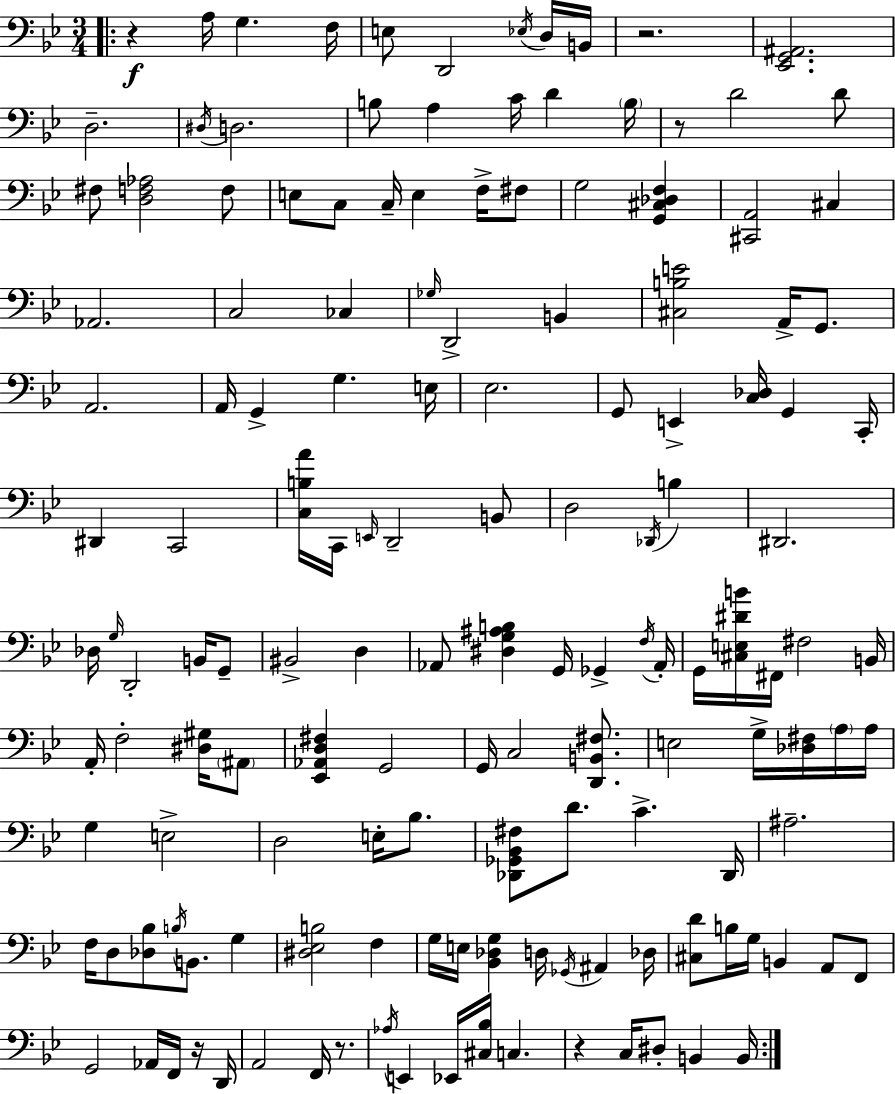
X:1
T:
M:3/4
L:1/8
K:Bb clef=bass
|: !f!z2 A,/2 G,3 F,/2 | =E, D,,4 {/_E,/2} D,/2 =B,,/2 | z6 | [E,,G,,^A,,]6 |
!tenuto!D,6 | {/^D,/2} =D,6 | =B, A,2 C/2 D2 =B,/2 | z D4 D |
^F, [D,=F,_A,]4 =F, | =E, C, !tenuto!C,/2 =E,2 !accent!F,/2 ^F, | G,4 [G,,^C,_D,F,]2 | [^C,,A,,]4 ^C,2 |
_A,,6 | C,4 _C,2 | {_G,/2} !accent!D,,4 =B,,2 | [^C,=B,=E]4 !accent!A,,/2 G,,3/2 |
A,,6 | A,,/2 !accent!G,,2 G,3 =E,/2 | E,6 | G,, !accent!=E,,2 [C,_D,]/2 G,,2 .C,,/2 |
^D,,2 C,,4 | [C,=B,A]/2 C,,/2 {=E,,/2} !tenuto!D,,4 =B,, | D,4 {/_D,,/2} =B,2 | ^D,,6 |
_D,/2 {G,/2} .=D,,4 =B,,/2 !tenuto!G,, | !accent!^B,,4 D,2 | _A,, [^D,G,^A,=B,]2 G,,/2 !accent!_G,,2 {/F,/2} ._A,,/2 | G,,/2 [^C,=E,^D=B]/2 ^F,,/2 ^F,4 =B,,/2 |
.A,,/2 .F,4 [^D,^G,]/2 ^A,, | [E,,_A,,D,^F,]2 G,,4 | G,,/2 C,4 [D,,=B,,^F,]3/2 | =E,4 !accent!G,/2 [_D,^F,]/2 A,/2 A,/2 |
G,2 !accent!=E,4 | D,4 .=E,/2 B,3/2 | [_D,,_G,,B,,^F,] =D3/2 !accent!C3 _D,,/2 | !tenuto!^A,6 |
F,/2 D, [_D,B,] {/=B,/2} =B,,3/2 G,2 | [^D,E,=B,]4 F,2 | G,/2 =E,/2 [B,,_D,G,]2 =D,/2 {/_G,,/2} ^A,,2 _D,/2 | [^C,D] =B,/2 G,/2 =B,,2 A,, F,, |
G,,4 _A,,/2 F,,/2 z/2 D,,/2 | A,,4 F,,/2 z3/2 | {/_A,/2} =E,,2 _E,,/2 [^C,B,]/2 =C,3 | z2 C,/2 .^D, =B,,2 =B,,/2 :|